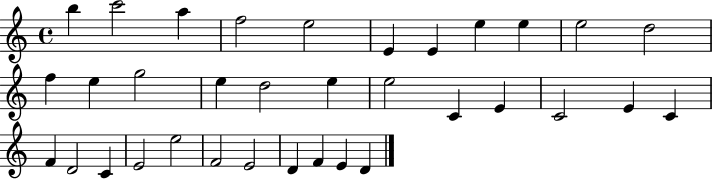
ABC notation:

X:1
T:
M:C
L:1/8
K:C
b2 c'4 a2 | f4 e4 | E2 E2 e2 e2 | e4 d4 |
f2 e2 g4 | e2 d4 e2 | e4 C2 E2 | C4 E2 C2 |
F2 D4 C2 | E4 e4 | F4 E4 | D2 F2 E2 D2 |]